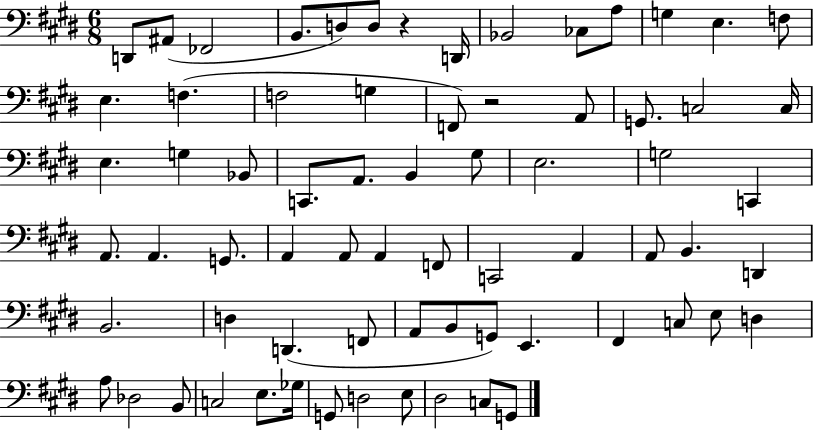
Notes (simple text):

D2/e A#2/e Fb2/h B2/e. D3/e D3/e R/q D2/s Bb2/h Cb3/e A3/e G3/q E3/q. F3/e E3/q. F3/q. F3/h G3/q F2/e R/h A2/e G2/e. C3/h C3/s E3/q. G3/q Bb2/e C2/e. A2/e. B2/q G#3/e E3/h. G3/h C2/q A2/e. A2/q. G2/e. A2/q A2/e A2/q F2/e C2/h A2/q A2/e B2/q. D2/q B2/h. D3/q D2/q. F2/e A2/e B2/e G2/e E2/q. F#2/q C3/e E3/e D3/q A3/e Db3/h B2/e C3/h E3/e. Gb3/s G2/e D3/h E3/e D#3/h C3/e G2/e